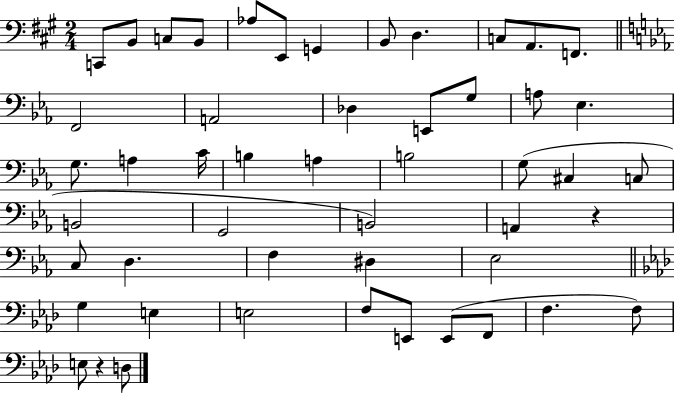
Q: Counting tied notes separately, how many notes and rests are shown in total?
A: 50